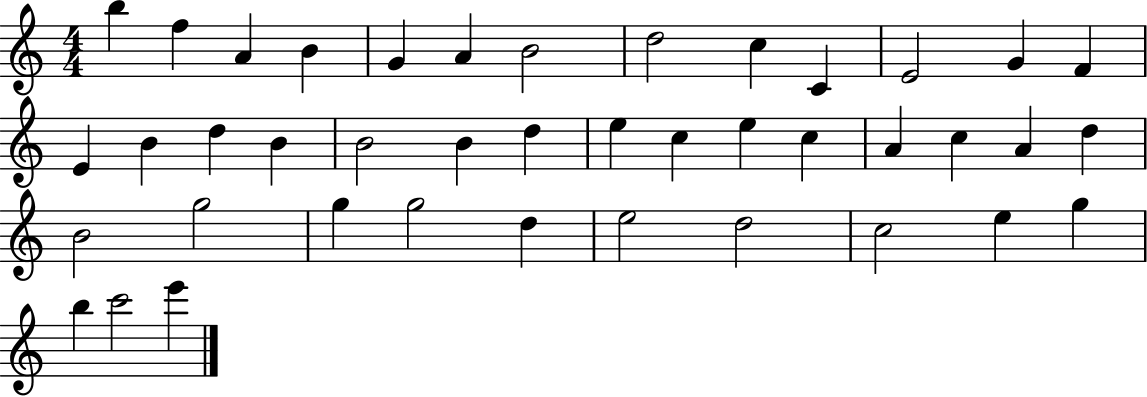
{
  \clef treble
  \numericTimeSignature
  \time 4/4
  \key c \major
  b''4 f''4 a'4 b'4 | g'4 a'4 b'2 | d''2 c''4 c'4 | e'2 g'4 f'4 | \break e'4 b'4 d''4 b'4 | b'2 b'4 d''4 | e''4 c''4 e''4 c''4 | a'4 c''4 a'4 d''4 | \break b'2 g''2 | g''4 g''2 d''4 | e''2 d''2 | c''2 e''4 g''4 | \break b''4 c'''2 e'''4 | \bar "|."
}